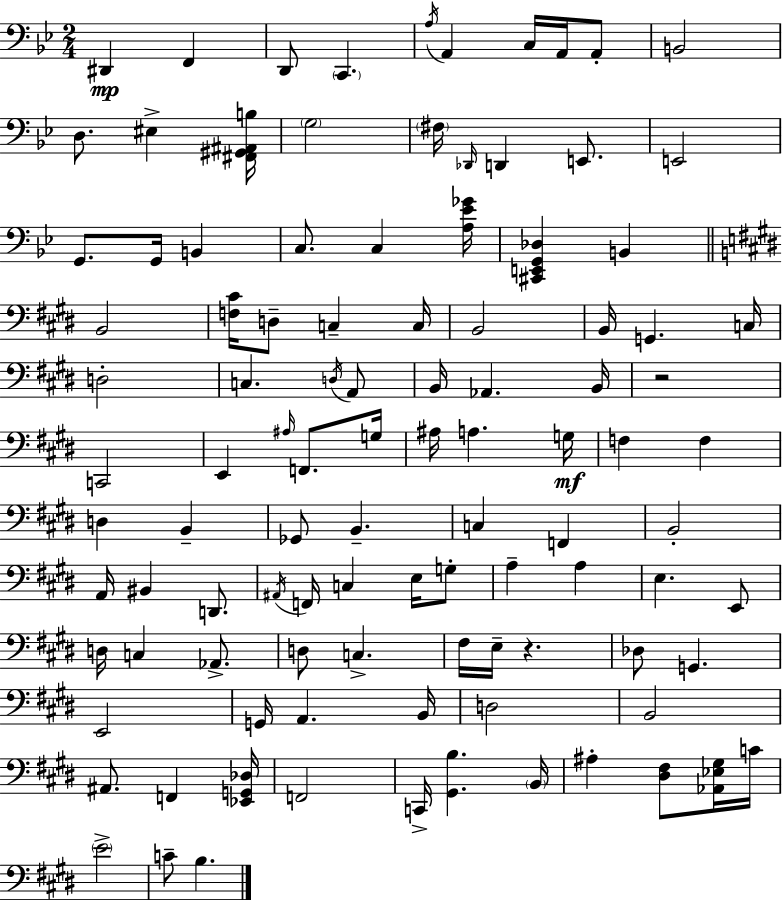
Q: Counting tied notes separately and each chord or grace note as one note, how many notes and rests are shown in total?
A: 103